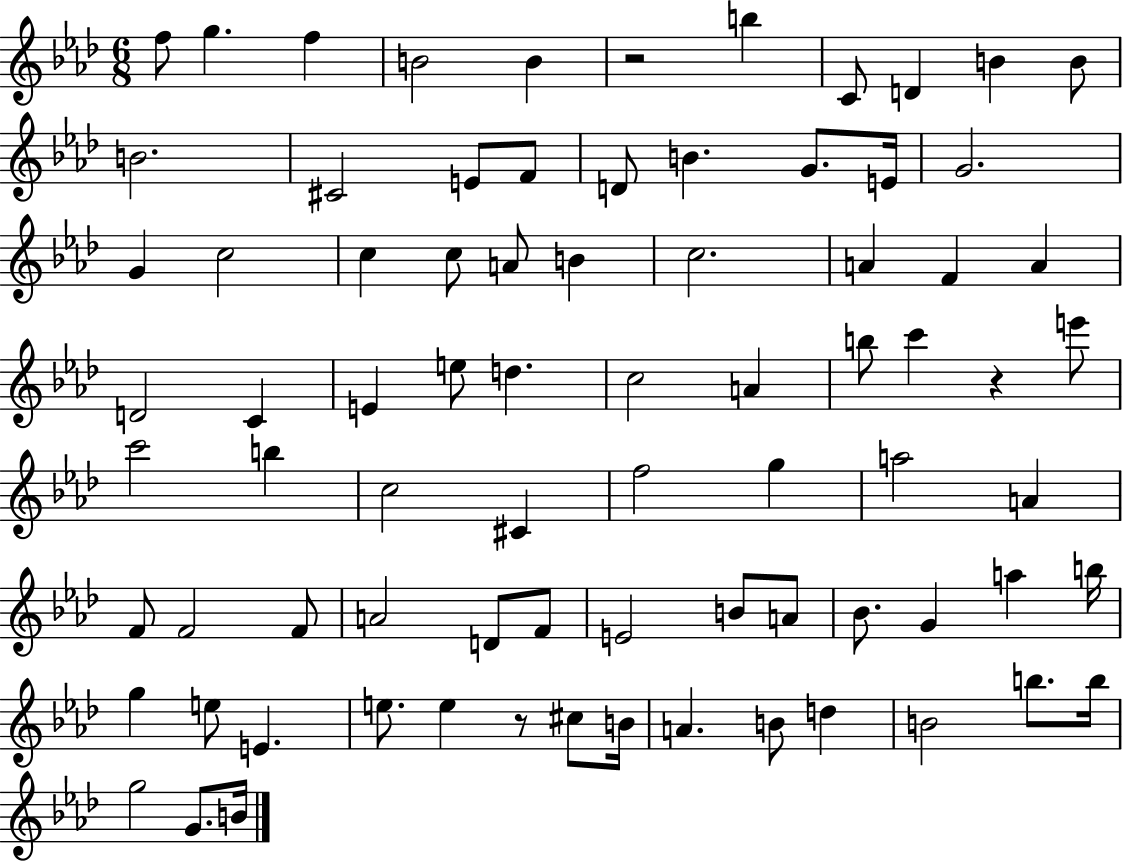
{
  \clef treble
  \numericTimeSignature
  \time 6/8
  \key aes \major
  f''8 g''4. f''4 | b'2 b'4 | r2 b''4 | c'8 d'4 b'4 b'8 | \break b'2. | cis'2 e'8 f'8 | d'8 b'4. g'8. e'16 | g'2. | \break g'4 c''2 | c''4 c''8 a'8 b'4 | c''2. | a'4 f'4 a'4 | \break d'2 c'4 | e'4 e''8 d''4. | c''2 a'4 | b''8 c'''4 r4 e'''8 | \break c'''2 b''4 | c''2 cis'4 | f''2 g''4 | a''2 a'4 | \break f'8 f'2 f'8 | a'2 d'8 f'8 | e'2 b'8 a'8 | bes'8. g'4 a''4 b''16 | \break g''4 e''8 e'4. | e''8. e''4 r8 cis''8 b'16 | a'4. b'8 d''4 | b'2 b''8. b''16 | \break g''2 g'8. b'16 | \bar "|."
}